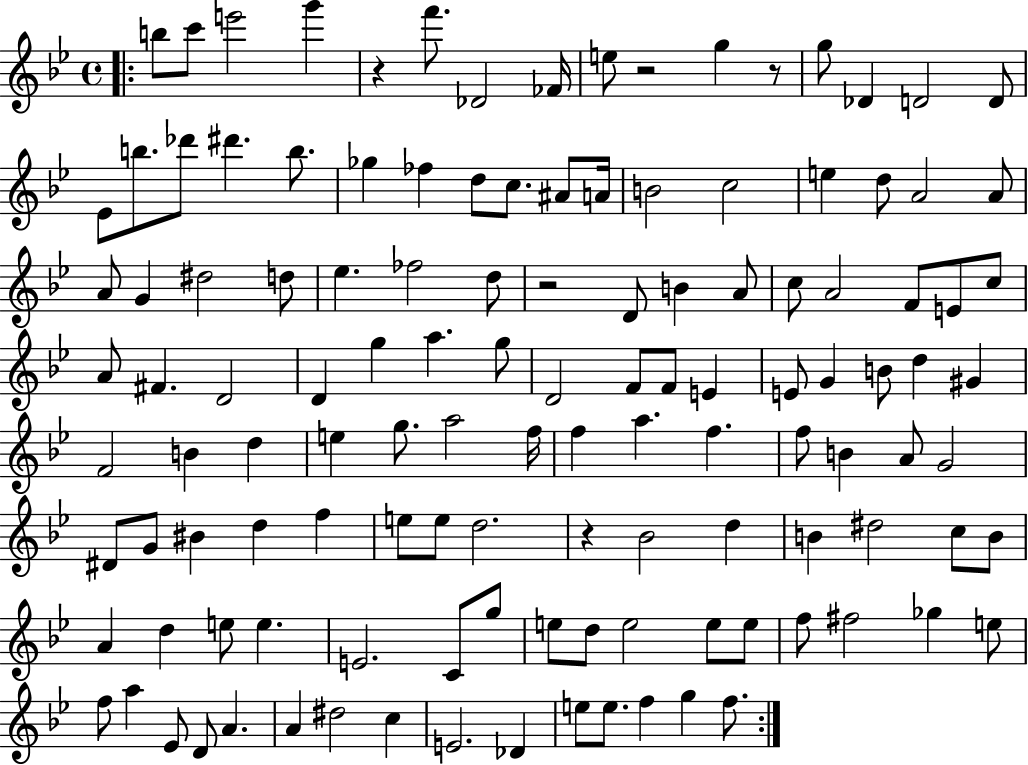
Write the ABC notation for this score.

X:1
T:
M:C
L:1/8
K:Bb
|: =b c' =e'4 g'2 | z2 f'3/2 _D4 _F/2 | =e z4 g2 z | g _D2 =D4 =D |
E =b3/2 _d' ^d'3 =b3/2 | _g2 _f2 d c3/2 ^A =A/2 | =B4 c4 | =e2 d A4 A |
A G2 ^d4 =d | e3 _f4 d | z4 D =B2 A | c A4 F =E c |
A ^F3 D4 | D2 g2 a3 g | D4 F F =E2 | =E G2 =B d2 ^G2 |
F4 =B2 d2 | =e2 g3/2 a4 f/2 | f2 a3 f3 | f =B2 A G4 |
^D G ^B2 =d2 f2 | =e =e d6 | z2 B4 d2 | =B2 ^d4 c =B |
A2 d2 =e =e3 | =E6 C g | =e d =e4 =e =e | f ^f4 _g2 =e |
f a2 E D A3 | A2 ^d4 c2 | =E6 _D2 | =e =e3/2 f2 g2 f3/2 :|